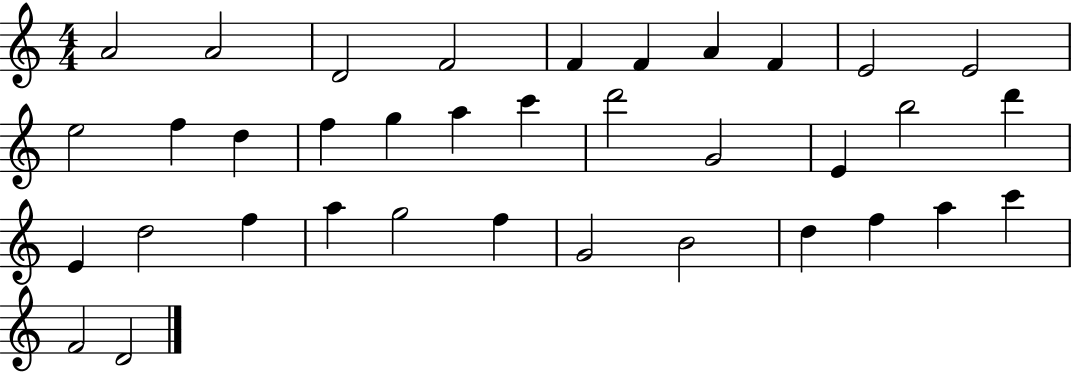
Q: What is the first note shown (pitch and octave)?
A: A4